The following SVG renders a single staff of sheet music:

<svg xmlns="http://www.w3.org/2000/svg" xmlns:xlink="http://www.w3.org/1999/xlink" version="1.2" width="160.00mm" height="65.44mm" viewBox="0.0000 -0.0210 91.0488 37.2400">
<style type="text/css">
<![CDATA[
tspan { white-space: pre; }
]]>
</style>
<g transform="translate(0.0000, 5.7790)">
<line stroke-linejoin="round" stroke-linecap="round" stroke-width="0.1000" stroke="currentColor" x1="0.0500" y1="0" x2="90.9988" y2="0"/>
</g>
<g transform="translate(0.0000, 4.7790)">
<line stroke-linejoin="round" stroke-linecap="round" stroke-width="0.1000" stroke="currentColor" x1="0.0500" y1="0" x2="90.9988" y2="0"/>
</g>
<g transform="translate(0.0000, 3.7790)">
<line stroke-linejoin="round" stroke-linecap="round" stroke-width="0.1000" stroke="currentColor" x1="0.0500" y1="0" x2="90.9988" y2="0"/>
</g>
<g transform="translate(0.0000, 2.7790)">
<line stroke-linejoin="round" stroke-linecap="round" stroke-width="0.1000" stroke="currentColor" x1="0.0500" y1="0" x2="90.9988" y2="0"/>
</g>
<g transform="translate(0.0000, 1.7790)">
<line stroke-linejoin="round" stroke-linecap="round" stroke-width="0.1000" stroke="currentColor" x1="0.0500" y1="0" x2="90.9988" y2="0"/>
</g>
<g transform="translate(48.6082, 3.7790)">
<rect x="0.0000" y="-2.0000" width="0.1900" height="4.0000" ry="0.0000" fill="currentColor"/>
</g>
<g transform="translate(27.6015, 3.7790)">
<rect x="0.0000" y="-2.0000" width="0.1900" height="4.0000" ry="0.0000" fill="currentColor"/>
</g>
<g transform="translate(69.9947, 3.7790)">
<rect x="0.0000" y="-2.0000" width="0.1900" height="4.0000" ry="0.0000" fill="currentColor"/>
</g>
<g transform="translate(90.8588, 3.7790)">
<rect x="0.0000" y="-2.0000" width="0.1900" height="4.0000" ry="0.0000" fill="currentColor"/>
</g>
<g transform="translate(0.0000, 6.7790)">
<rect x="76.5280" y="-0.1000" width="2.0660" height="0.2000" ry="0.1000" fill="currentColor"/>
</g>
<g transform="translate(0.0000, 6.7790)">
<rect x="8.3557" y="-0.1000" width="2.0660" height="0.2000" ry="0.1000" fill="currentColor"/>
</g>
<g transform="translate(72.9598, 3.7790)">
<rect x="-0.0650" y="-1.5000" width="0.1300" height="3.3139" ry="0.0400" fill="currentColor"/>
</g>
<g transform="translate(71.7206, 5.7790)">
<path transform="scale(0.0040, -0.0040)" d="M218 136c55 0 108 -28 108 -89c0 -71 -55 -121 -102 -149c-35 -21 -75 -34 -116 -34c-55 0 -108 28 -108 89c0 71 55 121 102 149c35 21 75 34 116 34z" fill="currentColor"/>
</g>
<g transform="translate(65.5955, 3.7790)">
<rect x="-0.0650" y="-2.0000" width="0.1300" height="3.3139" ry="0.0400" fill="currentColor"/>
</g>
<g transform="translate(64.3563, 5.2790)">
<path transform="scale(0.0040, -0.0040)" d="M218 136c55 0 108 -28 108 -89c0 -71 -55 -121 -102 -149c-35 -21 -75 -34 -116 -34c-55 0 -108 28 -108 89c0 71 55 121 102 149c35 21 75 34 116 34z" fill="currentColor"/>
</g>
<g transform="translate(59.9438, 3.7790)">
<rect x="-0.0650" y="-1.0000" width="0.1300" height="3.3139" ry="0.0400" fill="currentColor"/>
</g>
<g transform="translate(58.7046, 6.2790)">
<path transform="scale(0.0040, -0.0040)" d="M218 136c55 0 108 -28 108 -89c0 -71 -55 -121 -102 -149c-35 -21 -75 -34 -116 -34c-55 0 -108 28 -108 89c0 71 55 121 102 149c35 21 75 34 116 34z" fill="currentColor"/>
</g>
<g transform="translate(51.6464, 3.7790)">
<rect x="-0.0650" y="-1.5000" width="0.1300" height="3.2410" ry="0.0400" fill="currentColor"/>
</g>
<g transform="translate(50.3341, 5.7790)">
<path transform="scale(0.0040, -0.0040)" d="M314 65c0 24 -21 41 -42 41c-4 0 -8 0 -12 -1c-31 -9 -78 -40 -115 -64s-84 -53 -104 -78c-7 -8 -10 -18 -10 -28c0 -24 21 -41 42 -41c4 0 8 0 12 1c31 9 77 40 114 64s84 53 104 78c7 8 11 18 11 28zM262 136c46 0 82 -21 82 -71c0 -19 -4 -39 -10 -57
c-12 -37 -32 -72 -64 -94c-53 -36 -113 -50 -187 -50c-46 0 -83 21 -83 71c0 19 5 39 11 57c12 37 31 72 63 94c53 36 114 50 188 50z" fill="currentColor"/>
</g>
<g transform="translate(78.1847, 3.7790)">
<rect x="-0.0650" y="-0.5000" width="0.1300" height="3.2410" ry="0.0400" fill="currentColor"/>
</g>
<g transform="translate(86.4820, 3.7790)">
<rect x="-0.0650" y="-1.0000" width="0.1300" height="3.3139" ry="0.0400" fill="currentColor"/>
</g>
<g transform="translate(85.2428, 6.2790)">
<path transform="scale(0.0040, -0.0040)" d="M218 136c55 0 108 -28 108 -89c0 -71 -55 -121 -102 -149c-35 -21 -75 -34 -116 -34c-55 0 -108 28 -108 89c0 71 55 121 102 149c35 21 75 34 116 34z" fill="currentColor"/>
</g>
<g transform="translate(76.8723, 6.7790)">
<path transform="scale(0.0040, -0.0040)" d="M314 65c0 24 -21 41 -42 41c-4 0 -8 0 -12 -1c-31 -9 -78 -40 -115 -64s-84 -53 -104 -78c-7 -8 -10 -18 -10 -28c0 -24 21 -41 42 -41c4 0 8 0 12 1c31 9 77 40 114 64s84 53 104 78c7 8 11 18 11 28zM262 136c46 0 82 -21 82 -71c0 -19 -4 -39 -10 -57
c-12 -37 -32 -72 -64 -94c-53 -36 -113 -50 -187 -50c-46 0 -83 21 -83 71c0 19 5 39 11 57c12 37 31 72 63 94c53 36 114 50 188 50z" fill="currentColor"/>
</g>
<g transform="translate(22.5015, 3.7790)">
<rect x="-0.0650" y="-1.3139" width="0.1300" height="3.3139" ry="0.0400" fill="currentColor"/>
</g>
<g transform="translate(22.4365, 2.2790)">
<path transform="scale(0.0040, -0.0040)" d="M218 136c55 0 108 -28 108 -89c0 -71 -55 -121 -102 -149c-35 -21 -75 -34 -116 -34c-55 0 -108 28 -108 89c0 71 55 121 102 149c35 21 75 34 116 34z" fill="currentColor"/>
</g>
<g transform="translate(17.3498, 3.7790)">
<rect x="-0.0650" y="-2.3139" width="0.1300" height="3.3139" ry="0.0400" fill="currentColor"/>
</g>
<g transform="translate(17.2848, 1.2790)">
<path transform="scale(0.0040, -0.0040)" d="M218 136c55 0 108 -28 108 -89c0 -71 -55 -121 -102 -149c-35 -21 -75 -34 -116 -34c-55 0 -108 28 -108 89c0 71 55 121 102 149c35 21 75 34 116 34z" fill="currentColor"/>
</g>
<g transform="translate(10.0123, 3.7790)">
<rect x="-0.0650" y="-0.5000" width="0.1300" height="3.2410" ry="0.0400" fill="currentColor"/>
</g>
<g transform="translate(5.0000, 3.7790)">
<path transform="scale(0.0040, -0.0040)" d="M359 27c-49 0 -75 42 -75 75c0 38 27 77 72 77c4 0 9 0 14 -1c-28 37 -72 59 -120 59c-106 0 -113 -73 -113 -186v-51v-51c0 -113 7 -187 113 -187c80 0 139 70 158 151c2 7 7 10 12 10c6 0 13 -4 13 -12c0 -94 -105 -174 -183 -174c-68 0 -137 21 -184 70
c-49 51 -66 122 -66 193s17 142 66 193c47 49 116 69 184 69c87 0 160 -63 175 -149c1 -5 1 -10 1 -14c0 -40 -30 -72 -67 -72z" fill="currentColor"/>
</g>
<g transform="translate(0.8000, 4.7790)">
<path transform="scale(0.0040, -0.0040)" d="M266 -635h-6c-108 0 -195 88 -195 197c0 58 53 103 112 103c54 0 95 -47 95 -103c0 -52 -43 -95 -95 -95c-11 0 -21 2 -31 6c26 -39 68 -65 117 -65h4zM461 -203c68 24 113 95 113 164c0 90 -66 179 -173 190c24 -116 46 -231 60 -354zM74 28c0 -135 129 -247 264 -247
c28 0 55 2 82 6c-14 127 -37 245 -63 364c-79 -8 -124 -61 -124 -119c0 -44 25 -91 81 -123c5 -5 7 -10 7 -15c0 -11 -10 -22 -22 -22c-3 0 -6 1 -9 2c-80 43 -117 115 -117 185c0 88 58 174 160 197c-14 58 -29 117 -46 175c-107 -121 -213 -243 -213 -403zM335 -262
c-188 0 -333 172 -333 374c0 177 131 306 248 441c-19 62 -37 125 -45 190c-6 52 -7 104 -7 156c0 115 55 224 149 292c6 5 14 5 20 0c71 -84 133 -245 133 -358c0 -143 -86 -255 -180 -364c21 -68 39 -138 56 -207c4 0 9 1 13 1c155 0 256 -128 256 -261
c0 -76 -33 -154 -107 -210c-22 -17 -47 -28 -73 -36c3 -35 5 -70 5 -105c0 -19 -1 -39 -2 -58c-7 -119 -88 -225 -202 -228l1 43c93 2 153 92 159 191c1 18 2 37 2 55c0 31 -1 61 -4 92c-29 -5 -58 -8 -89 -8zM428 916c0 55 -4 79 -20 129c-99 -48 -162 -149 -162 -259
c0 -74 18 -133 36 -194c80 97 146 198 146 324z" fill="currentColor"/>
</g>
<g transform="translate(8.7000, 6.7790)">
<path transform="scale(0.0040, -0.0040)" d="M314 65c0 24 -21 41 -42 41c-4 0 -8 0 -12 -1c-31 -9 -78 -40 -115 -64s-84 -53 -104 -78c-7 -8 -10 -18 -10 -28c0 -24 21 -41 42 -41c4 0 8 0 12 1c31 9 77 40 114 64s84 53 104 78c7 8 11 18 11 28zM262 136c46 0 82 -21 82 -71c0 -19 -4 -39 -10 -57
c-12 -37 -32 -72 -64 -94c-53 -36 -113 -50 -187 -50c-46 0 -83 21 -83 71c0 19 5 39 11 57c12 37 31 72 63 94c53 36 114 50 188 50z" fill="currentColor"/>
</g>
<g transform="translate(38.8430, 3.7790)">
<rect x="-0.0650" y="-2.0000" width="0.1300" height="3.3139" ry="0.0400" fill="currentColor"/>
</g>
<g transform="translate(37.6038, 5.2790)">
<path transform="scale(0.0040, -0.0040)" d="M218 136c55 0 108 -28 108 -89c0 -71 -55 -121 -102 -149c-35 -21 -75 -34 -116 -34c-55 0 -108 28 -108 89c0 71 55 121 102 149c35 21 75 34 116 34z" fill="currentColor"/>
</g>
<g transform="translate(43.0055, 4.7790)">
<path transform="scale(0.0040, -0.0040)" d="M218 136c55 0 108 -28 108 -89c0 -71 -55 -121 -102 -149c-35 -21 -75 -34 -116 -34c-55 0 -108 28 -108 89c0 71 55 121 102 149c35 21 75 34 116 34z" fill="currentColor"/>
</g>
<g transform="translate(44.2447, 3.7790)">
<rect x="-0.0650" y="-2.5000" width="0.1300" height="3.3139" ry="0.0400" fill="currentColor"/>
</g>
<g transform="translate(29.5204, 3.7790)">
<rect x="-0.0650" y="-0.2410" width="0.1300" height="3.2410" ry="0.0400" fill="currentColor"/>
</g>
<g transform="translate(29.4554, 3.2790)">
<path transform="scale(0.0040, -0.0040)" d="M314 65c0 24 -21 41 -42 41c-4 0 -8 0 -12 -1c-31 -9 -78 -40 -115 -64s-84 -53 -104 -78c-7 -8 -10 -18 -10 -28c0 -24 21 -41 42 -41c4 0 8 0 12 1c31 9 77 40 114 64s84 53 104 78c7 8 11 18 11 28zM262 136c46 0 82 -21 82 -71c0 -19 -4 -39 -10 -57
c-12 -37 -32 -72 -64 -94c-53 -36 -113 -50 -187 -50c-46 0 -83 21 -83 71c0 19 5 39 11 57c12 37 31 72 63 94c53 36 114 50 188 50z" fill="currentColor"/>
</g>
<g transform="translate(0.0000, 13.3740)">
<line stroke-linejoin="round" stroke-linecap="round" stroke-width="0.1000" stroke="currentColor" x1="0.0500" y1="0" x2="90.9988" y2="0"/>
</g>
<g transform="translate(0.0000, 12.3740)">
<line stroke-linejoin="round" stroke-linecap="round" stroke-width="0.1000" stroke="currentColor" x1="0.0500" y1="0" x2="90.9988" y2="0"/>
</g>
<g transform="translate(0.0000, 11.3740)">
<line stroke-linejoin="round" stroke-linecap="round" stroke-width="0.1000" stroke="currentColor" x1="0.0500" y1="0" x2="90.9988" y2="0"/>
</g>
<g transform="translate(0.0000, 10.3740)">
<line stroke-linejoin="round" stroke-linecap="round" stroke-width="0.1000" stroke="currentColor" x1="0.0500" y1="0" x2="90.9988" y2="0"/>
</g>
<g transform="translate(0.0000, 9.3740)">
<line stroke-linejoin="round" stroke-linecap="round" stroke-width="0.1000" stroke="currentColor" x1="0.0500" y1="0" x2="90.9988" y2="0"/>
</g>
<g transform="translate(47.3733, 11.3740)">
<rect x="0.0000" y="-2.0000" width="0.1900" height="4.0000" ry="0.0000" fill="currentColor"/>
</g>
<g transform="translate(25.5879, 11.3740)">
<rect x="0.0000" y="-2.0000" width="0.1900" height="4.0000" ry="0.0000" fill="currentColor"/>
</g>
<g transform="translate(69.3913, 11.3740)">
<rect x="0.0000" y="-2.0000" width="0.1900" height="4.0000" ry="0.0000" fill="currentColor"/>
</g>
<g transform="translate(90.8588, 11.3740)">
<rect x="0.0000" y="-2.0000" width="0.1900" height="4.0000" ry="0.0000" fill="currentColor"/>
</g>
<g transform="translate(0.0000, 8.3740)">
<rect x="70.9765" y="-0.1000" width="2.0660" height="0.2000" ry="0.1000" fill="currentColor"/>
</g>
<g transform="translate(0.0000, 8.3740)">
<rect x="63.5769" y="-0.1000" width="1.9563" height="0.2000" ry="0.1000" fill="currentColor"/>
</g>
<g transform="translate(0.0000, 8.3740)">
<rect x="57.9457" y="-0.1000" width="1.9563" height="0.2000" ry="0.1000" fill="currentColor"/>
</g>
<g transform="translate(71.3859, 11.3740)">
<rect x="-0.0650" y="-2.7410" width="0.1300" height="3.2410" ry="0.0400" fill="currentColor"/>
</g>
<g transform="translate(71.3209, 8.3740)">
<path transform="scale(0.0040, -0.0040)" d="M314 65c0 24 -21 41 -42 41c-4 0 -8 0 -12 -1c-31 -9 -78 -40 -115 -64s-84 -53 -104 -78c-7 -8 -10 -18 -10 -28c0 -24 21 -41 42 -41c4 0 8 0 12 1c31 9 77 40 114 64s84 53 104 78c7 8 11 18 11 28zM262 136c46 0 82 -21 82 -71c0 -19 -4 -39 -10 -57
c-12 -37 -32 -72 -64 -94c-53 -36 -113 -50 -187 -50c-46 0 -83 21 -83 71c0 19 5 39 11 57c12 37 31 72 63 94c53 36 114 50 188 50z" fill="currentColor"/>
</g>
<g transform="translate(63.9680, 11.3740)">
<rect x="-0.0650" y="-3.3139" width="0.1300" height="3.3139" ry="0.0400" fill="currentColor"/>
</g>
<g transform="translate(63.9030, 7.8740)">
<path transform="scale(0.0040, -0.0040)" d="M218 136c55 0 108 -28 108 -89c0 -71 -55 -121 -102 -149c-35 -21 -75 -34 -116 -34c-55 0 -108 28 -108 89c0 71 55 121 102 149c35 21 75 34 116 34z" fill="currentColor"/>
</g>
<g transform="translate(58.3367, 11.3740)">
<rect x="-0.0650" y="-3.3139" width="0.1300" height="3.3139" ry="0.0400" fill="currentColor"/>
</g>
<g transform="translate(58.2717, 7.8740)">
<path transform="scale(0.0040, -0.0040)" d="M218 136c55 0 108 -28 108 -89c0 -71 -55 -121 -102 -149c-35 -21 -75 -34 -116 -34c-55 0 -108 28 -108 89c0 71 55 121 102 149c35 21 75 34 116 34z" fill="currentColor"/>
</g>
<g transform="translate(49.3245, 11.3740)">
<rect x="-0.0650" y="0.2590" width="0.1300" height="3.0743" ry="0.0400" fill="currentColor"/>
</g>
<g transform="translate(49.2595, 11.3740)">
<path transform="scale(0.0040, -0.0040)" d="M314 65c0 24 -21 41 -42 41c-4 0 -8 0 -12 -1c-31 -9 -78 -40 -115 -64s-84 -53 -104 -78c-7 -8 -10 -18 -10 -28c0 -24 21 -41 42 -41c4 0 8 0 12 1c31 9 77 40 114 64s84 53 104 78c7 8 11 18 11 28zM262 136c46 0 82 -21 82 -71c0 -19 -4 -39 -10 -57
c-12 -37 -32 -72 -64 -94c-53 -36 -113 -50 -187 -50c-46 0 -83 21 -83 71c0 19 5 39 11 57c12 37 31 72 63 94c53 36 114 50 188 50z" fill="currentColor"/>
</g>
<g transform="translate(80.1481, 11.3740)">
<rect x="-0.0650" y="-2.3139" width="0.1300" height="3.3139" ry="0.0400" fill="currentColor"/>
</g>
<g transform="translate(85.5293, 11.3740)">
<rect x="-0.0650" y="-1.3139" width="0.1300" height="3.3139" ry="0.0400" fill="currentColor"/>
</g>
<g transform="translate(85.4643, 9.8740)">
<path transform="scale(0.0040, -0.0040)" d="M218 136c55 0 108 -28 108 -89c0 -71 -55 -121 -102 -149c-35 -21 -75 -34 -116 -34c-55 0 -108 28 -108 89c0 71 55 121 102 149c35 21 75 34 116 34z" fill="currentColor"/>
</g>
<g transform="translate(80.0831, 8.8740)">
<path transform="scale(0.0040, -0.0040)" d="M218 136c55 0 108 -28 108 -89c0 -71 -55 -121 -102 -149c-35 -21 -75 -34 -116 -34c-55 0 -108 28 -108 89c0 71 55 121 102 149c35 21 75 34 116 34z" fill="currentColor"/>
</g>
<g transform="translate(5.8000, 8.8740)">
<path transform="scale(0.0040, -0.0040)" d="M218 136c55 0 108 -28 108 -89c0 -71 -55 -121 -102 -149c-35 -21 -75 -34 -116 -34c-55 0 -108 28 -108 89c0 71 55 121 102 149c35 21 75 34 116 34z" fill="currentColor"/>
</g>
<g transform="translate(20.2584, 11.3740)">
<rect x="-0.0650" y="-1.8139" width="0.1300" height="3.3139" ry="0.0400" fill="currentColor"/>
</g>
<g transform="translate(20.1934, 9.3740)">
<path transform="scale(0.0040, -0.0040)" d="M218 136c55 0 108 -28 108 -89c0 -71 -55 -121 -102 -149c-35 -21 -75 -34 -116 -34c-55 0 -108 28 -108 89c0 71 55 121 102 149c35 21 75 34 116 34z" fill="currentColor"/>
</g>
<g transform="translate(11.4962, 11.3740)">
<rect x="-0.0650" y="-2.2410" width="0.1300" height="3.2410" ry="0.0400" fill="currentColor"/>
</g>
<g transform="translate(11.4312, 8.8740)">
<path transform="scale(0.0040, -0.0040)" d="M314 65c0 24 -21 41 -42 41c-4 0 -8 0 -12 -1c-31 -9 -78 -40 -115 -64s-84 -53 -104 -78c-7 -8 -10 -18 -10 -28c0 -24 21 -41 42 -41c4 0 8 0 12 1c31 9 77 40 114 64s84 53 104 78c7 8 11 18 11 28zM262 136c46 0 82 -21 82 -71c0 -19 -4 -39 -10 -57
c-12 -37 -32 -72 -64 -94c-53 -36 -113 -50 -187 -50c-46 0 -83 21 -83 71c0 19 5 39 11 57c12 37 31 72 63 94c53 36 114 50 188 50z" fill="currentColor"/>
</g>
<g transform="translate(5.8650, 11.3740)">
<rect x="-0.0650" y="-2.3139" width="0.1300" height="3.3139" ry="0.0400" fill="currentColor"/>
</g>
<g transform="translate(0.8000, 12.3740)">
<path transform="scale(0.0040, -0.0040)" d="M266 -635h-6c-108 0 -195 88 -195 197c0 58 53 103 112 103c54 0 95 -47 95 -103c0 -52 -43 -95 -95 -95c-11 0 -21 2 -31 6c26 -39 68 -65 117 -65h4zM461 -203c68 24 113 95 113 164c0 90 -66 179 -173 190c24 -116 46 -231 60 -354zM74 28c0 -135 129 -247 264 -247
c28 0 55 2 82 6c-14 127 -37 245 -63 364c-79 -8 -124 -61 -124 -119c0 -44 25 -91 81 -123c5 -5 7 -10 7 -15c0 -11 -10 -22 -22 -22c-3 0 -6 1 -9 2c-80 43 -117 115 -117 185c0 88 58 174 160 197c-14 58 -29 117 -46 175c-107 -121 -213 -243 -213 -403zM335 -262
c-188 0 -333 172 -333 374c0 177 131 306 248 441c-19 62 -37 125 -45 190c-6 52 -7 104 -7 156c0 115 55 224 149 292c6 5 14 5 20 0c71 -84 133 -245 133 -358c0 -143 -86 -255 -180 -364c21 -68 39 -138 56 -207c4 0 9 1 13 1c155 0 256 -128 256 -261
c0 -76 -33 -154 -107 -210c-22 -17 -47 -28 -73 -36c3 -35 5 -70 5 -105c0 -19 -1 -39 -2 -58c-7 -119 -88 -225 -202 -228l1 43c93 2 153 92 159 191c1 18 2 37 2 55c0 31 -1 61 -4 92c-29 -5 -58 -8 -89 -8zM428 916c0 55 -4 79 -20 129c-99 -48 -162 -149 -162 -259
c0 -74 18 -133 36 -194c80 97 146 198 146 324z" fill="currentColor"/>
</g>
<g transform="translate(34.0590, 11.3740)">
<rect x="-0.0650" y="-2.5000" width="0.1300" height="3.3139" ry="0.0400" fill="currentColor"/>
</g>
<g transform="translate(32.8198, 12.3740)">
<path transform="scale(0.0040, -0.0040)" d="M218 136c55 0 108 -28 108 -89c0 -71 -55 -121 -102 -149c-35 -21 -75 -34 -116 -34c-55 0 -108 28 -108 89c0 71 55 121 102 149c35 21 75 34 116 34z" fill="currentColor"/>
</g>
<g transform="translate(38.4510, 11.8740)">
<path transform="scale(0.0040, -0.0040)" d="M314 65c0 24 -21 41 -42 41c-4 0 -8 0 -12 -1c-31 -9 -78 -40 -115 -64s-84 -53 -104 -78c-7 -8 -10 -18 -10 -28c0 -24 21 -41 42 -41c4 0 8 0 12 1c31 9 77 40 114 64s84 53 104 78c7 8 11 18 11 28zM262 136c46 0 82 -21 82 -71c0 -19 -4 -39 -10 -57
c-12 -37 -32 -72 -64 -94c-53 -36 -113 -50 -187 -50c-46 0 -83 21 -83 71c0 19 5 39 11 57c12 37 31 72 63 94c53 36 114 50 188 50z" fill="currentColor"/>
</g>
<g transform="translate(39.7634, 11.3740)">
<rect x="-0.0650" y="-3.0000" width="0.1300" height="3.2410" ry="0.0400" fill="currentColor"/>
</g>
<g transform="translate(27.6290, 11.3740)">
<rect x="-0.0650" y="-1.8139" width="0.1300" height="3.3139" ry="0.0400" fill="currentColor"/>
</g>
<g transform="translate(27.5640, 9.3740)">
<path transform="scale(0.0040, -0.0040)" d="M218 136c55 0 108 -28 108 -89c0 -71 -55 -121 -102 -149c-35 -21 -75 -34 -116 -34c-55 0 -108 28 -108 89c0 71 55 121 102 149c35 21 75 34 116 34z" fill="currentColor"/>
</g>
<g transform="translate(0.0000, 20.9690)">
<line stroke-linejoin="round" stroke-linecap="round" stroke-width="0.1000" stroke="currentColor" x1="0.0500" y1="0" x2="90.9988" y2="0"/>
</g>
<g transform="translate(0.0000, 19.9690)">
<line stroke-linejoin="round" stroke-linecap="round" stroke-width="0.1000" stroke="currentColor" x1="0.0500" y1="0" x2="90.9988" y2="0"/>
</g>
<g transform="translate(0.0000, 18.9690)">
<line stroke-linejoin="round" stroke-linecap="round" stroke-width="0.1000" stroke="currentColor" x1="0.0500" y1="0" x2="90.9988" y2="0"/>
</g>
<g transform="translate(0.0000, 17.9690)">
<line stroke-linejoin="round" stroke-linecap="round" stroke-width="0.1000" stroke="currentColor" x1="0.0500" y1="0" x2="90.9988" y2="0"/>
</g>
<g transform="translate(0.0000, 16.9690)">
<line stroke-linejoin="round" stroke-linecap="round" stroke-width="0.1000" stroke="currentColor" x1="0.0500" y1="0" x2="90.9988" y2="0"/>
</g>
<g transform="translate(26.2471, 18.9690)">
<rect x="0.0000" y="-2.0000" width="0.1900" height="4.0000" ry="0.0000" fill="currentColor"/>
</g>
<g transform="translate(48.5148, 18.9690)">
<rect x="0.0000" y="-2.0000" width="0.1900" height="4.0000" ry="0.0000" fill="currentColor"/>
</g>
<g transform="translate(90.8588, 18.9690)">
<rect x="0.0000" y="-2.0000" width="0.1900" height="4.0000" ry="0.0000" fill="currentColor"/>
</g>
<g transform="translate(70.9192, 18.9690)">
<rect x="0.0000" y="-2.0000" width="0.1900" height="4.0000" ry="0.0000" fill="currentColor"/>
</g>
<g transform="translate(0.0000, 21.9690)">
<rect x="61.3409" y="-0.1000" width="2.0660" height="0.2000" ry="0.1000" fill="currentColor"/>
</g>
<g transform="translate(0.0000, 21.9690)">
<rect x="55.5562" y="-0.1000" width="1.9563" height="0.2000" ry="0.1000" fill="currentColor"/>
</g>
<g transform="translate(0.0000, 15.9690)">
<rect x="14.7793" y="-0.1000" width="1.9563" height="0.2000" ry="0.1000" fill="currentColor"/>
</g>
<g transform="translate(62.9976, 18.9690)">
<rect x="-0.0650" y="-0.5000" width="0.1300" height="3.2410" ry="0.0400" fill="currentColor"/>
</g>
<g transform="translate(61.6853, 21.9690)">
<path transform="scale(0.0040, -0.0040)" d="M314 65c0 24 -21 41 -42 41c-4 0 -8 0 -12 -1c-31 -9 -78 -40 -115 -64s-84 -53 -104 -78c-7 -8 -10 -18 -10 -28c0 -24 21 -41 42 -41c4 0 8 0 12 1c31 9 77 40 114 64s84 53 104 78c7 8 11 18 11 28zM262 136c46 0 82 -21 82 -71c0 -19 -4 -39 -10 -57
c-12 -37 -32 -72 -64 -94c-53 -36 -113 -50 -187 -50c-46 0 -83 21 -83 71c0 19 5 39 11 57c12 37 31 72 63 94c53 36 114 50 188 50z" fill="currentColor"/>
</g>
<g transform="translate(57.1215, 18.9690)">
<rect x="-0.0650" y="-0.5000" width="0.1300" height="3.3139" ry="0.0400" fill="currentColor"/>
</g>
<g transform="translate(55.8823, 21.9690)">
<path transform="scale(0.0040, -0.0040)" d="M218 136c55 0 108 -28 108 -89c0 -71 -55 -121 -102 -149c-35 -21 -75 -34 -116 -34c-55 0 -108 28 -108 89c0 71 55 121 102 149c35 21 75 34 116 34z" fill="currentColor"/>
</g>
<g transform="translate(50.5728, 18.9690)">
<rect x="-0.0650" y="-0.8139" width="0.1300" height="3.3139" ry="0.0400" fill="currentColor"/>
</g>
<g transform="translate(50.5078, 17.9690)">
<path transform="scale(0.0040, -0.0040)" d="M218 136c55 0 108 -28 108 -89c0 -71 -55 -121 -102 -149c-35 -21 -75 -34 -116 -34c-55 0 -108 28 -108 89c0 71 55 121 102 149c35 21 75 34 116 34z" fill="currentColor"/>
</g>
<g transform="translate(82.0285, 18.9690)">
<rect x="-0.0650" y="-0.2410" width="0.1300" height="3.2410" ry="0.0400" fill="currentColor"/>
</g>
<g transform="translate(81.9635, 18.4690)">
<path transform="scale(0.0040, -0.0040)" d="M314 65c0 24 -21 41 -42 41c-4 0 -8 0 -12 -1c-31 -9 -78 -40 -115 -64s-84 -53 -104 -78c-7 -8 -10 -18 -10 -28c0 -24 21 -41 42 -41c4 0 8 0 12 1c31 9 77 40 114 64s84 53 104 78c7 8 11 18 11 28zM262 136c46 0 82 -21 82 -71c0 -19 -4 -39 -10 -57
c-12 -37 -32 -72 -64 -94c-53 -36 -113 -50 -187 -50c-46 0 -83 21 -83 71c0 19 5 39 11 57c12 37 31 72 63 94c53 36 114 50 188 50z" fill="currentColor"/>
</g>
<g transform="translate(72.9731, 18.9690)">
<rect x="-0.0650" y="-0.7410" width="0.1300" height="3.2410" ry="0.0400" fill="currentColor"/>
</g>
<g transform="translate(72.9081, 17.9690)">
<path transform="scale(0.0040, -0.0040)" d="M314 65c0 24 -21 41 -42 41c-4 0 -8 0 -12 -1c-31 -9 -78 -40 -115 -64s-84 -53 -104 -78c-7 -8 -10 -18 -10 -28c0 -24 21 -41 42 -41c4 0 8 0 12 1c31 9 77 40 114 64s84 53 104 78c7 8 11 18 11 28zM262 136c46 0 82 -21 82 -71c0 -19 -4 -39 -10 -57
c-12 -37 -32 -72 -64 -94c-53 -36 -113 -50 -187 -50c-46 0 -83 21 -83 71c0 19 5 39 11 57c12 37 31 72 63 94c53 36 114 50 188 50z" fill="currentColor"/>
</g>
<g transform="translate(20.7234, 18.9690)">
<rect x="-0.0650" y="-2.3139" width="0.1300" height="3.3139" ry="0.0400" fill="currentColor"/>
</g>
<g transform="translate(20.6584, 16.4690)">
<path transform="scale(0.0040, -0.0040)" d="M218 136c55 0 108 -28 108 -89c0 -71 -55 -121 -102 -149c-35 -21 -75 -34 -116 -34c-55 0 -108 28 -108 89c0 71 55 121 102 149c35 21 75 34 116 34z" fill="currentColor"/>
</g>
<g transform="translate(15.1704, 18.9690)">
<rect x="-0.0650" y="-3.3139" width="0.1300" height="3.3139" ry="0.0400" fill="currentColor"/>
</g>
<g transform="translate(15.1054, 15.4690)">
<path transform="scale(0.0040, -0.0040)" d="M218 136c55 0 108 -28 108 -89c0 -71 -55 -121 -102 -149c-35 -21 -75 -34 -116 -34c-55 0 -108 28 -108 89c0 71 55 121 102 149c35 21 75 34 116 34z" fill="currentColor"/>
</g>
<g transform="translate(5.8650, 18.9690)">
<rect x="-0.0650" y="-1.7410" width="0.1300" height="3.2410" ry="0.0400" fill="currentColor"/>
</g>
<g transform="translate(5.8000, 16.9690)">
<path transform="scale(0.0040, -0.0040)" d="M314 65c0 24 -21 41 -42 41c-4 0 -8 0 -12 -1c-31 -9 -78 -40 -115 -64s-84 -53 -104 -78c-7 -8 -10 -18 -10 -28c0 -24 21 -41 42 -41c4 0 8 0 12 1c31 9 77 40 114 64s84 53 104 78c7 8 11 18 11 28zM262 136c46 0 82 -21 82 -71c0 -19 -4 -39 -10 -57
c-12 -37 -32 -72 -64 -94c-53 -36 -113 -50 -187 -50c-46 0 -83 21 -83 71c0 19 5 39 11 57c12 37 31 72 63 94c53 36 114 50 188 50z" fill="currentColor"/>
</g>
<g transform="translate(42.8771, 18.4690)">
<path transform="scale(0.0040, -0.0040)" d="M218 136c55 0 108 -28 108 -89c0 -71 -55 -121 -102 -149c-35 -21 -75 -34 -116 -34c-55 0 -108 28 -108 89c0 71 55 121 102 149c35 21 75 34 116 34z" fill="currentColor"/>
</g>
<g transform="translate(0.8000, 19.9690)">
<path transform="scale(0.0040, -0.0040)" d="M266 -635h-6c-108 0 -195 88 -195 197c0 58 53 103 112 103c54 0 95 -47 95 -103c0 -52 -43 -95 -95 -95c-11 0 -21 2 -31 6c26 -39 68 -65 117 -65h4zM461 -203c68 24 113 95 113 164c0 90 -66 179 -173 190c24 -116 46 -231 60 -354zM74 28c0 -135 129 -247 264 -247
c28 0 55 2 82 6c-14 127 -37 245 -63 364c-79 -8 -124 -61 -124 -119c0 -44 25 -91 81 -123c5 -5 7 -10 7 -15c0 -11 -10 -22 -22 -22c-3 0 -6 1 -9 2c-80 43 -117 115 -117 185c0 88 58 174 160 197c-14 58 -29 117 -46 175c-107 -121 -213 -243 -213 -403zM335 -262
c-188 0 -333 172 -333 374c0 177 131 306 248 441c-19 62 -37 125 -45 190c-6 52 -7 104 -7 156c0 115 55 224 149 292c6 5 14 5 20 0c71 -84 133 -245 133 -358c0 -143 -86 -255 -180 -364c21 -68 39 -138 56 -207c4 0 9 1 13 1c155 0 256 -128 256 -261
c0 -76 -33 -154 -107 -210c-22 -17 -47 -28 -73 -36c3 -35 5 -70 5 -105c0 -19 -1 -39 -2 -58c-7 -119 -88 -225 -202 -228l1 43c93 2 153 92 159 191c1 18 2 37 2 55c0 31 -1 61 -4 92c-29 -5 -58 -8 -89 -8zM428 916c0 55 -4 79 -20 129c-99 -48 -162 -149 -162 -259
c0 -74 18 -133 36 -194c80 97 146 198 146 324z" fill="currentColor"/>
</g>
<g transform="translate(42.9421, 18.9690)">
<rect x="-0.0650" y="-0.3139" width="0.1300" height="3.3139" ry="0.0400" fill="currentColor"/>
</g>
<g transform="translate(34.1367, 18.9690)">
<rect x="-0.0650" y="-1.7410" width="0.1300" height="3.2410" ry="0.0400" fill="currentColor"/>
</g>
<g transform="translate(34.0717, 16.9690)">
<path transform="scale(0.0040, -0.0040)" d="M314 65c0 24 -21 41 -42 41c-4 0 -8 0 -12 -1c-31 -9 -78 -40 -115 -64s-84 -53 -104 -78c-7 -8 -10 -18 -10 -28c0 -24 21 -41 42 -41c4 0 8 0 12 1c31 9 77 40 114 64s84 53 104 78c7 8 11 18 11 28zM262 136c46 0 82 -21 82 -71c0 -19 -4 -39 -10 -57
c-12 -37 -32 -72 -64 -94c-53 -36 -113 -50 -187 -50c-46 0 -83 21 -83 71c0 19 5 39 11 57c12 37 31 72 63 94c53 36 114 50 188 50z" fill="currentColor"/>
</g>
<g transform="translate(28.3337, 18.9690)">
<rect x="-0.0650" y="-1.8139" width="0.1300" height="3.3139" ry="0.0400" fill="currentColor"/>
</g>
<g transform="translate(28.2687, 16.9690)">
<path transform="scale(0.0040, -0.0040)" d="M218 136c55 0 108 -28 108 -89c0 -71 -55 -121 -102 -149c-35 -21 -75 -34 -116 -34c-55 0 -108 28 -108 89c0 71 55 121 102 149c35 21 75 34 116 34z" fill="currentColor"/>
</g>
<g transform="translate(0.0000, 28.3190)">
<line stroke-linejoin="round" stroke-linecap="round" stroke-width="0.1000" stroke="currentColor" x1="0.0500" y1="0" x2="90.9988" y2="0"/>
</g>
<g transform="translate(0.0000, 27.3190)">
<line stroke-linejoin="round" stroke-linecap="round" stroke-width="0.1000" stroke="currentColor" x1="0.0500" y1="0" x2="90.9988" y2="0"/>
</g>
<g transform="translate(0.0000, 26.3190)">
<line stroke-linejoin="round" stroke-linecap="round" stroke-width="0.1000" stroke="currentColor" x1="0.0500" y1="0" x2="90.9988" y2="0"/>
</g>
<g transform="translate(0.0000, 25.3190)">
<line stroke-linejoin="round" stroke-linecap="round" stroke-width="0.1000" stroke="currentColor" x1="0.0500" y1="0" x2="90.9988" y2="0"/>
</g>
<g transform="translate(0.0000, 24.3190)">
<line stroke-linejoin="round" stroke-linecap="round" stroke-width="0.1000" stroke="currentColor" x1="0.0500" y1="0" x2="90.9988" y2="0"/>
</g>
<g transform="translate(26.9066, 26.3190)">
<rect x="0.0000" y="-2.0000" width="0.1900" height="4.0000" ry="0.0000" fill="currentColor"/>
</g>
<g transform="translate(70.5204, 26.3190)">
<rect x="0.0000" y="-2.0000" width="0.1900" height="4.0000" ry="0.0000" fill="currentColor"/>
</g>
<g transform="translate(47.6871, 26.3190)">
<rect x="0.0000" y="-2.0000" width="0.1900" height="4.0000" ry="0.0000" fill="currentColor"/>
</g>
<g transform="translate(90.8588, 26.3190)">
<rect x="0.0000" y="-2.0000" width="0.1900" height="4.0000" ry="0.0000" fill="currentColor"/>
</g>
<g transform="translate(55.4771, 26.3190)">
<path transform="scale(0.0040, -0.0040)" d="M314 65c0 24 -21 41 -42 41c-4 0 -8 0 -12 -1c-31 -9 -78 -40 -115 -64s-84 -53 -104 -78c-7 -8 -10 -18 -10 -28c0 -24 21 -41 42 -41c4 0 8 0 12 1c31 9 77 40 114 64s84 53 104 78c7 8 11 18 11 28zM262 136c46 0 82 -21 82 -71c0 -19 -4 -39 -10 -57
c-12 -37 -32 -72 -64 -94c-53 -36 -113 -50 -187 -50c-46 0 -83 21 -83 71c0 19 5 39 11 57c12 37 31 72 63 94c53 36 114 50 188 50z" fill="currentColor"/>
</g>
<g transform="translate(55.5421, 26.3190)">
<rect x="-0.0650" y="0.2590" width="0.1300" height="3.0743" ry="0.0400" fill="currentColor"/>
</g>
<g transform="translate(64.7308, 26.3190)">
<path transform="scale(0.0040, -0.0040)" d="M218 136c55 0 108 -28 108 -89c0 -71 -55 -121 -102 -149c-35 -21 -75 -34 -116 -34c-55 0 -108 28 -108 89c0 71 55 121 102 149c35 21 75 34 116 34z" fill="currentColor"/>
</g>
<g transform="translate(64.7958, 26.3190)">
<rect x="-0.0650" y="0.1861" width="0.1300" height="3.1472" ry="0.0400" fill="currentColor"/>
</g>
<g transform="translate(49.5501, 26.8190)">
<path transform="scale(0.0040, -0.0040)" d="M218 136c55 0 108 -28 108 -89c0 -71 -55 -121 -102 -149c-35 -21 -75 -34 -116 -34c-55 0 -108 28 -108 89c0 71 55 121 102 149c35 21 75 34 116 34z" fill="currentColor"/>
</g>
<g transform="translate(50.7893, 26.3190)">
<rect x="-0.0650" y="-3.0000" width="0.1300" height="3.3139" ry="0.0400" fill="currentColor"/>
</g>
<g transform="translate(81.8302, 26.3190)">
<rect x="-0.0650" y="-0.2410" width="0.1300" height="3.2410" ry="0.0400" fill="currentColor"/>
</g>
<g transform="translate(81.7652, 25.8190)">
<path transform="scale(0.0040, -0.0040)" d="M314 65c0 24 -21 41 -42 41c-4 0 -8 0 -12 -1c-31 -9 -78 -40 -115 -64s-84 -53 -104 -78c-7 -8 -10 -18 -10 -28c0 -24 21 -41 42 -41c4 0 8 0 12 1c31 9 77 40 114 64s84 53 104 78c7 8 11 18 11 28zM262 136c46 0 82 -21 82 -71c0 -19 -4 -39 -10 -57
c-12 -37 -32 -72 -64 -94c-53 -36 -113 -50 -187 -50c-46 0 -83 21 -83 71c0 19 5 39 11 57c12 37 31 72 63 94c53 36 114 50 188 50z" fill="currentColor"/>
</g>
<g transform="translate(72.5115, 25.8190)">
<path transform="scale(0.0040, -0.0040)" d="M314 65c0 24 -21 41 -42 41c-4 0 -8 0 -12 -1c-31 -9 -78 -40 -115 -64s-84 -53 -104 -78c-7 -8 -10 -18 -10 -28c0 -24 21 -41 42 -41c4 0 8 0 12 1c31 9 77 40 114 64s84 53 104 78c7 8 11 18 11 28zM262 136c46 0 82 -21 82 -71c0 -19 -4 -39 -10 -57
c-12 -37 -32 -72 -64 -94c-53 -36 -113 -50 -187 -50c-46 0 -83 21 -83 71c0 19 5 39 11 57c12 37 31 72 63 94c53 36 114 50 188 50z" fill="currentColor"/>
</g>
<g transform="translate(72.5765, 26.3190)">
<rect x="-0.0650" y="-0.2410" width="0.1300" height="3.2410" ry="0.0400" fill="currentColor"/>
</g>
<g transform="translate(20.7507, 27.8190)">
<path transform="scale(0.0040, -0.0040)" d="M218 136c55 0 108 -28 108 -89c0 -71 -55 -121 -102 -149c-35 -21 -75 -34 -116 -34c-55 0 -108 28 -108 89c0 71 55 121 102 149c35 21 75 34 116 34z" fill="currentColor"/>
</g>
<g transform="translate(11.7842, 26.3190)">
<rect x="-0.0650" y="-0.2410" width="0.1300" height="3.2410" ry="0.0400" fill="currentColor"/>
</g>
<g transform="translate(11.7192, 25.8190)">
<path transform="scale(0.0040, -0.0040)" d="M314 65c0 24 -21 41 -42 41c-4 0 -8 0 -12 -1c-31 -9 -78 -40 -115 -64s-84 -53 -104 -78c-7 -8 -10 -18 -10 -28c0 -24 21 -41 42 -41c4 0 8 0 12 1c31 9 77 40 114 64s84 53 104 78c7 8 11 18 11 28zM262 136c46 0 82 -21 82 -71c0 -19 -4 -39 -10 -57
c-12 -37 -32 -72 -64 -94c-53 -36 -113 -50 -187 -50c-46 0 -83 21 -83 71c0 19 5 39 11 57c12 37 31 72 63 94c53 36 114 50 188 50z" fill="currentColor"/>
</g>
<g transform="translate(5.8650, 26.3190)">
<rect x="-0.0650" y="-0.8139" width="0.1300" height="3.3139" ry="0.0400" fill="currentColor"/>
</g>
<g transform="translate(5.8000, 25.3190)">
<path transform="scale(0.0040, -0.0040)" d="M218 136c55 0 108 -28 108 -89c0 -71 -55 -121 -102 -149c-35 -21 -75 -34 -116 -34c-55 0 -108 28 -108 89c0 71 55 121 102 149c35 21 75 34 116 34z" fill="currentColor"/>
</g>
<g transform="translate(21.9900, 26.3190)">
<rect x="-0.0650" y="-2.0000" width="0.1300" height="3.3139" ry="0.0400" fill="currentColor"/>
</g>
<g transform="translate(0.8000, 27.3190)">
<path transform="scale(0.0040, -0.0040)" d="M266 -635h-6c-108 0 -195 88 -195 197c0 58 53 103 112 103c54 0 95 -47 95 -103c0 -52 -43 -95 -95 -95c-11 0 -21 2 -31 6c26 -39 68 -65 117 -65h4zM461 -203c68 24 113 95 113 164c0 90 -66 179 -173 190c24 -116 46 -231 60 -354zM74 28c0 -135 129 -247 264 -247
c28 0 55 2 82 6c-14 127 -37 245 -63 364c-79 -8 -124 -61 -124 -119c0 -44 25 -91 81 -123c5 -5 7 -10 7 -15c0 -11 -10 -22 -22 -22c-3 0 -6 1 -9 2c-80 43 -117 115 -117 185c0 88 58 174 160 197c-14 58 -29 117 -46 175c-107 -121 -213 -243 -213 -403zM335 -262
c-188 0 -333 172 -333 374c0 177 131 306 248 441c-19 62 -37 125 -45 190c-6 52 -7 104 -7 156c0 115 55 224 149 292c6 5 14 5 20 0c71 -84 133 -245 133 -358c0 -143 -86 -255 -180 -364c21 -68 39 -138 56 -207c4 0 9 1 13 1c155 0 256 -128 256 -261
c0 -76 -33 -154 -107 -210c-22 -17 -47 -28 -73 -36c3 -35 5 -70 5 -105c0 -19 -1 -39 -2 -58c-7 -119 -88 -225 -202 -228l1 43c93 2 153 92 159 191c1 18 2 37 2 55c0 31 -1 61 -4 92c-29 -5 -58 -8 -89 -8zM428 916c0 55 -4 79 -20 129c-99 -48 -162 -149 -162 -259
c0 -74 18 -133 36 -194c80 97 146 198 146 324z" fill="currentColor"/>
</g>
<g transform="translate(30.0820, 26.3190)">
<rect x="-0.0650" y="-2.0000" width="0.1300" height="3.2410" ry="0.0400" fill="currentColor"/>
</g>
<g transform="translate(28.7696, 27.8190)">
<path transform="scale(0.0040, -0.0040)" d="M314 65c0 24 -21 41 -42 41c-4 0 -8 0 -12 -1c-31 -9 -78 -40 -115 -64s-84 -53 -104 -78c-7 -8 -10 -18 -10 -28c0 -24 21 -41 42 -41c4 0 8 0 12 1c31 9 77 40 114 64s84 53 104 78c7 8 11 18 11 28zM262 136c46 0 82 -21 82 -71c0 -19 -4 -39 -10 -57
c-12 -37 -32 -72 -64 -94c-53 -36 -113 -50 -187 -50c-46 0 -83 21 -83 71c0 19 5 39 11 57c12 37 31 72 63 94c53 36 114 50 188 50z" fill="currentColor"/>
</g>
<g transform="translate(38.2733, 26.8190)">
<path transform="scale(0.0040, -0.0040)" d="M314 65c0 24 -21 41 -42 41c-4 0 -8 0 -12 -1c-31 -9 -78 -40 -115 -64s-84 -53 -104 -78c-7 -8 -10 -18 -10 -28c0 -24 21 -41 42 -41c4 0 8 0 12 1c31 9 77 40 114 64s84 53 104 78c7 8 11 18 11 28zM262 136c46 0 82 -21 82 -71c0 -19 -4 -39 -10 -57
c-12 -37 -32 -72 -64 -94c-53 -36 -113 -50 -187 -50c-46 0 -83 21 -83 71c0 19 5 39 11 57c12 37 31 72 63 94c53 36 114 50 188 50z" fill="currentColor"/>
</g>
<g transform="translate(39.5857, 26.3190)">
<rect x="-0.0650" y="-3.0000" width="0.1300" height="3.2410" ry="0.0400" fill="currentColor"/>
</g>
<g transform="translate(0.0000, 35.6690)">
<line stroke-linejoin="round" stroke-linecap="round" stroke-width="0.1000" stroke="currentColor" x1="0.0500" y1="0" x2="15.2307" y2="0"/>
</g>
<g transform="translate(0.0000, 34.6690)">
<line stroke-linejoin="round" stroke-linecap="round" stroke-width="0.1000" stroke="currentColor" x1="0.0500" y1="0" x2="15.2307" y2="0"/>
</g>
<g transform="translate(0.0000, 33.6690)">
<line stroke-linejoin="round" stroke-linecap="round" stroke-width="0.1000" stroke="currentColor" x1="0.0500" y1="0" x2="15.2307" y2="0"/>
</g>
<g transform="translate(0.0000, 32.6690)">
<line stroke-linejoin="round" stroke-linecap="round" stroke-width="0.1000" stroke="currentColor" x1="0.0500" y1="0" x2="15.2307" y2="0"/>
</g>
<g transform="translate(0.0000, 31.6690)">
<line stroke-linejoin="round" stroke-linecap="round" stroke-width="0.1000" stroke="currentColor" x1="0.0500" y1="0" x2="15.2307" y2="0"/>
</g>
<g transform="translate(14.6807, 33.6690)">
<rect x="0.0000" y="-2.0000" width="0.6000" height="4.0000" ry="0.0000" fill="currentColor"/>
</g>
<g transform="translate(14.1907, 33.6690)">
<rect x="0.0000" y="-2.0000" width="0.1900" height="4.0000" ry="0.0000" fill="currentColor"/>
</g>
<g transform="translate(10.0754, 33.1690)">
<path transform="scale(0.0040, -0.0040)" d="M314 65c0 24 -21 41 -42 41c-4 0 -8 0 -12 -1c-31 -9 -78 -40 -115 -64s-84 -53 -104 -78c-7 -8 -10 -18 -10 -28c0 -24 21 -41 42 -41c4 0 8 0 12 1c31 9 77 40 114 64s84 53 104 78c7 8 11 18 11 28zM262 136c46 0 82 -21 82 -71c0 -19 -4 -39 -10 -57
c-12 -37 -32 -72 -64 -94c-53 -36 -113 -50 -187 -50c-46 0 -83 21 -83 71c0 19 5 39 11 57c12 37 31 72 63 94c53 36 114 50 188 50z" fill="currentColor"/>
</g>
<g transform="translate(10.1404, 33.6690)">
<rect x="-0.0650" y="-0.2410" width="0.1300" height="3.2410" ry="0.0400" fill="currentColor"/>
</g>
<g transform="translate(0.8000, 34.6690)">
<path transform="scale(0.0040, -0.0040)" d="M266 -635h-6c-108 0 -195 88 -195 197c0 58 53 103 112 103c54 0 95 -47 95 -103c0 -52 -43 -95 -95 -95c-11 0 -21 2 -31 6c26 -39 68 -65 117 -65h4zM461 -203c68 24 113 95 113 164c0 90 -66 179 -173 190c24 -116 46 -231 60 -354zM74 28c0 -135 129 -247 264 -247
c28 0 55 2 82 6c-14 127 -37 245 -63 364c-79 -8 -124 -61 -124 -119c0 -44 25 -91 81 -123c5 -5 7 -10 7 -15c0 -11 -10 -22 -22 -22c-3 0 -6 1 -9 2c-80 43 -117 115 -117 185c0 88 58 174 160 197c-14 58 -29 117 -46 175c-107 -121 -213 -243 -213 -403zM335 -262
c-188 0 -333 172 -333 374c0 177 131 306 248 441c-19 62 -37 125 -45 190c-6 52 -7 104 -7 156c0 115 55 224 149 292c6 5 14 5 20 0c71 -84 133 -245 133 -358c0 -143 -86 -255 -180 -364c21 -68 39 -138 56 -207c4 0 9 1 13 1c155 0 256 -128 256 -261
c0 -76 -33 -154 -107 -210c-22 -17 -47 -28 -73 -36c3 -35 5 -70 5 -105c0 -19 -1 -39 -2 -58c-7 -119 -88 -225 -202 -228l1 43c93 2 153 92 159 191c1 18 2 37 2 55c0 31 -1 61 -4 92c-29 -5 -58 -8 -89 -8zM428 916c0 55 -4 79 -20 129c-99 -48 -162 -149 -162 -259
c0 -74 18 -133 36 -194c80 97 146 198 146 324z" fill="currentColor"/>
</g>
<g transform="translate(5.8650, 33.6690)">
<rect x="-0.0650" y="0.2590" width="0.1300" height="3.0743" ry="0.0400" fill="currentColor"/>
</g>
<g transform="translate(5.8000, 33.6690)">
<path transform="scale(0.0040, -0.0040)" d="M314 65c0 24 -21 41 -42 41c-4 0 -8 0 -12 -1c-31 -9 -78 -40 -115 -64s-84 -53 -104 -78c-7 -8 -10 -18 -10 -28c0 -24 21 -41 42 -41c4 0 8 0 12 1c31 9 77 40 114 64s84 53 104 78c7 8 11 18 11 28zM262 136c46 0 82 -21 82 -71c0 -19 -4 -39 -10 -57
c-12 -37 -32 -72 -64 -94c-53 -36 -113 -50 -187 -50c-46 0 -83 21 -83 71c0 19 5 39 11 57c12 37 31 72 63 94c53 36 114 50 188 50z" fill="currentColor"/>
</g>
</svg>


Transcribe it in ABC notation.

X:1
T:
M:C
L:1/8
K:C
C4 g2 e2 | c4 F2 G2 | E4 D2 F2 | E2 C4 D2 |
g2 g4 f2 | f2 G2 A4 | B4 b2 b2 | a4 g2 e2 |
f4 b2 g2 | f2 f4 c2 | d2 C2 C4 | d4 c4 |
d2 c4 F2 | F4 A4 | A2 B4 B2 | c4 c4 |
B4 c4 |]